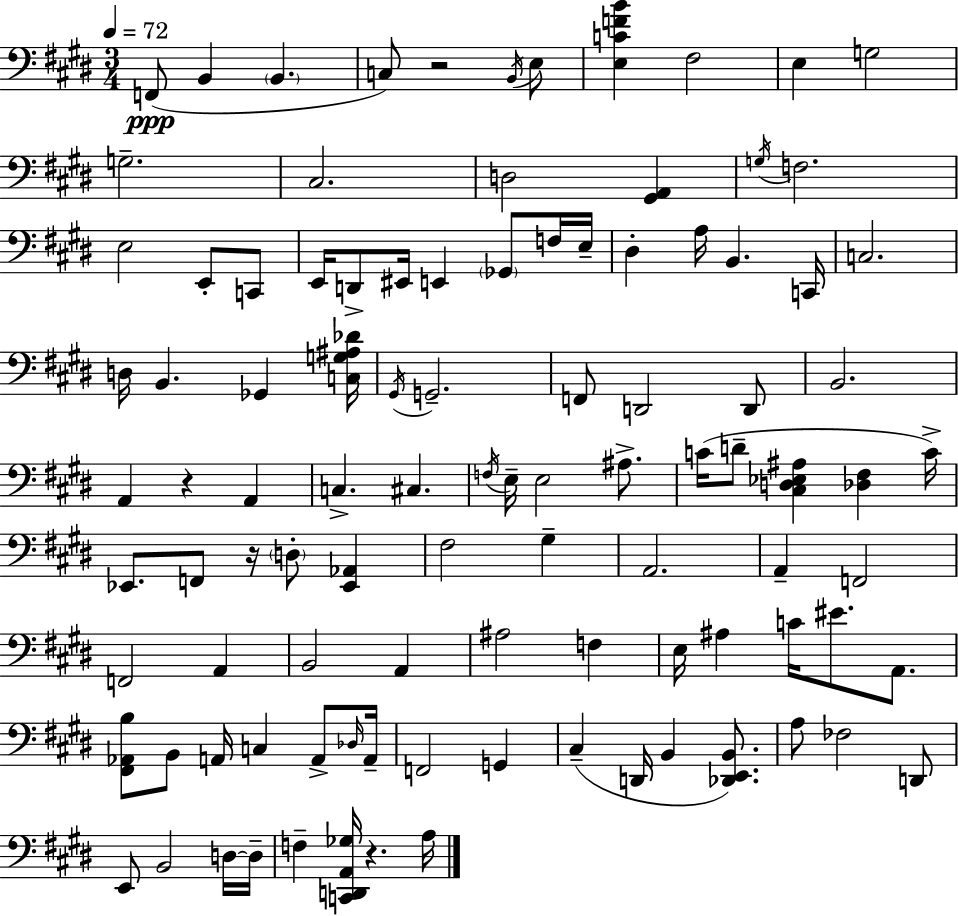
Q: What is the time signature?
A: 3/4